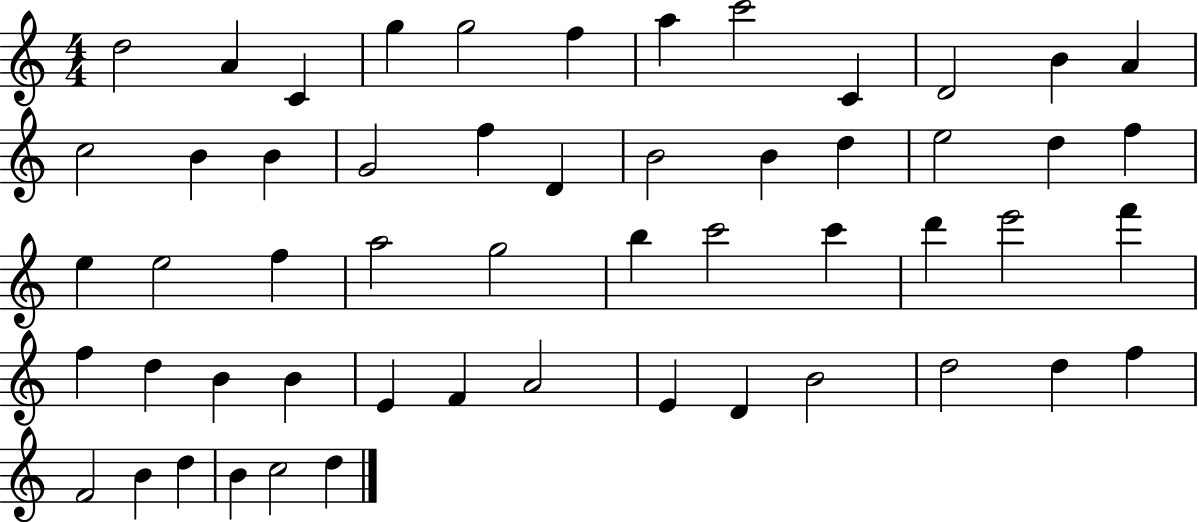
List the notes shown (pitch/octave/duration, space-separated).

D5/h A4/q C4/q G5/q G5/h F5/q A5/q C6/h C4/q D4/h B4/q A4/q C5/h B4/q B4/q G4/h F5/q D4/q B4/h B4/q D5/q E5/h D5/q F5/q E5/q E5/h F5/q A5/h G5/h B5/q C6/h C6/q D6/q E6/h F6/q F5/q D5/q B4/q B4/q E4/q F4/q A4/h E4/q D4/q B4/h D5/h D5/q F5/q F4/h B4/q D5/q B4/q C5/h D5/q